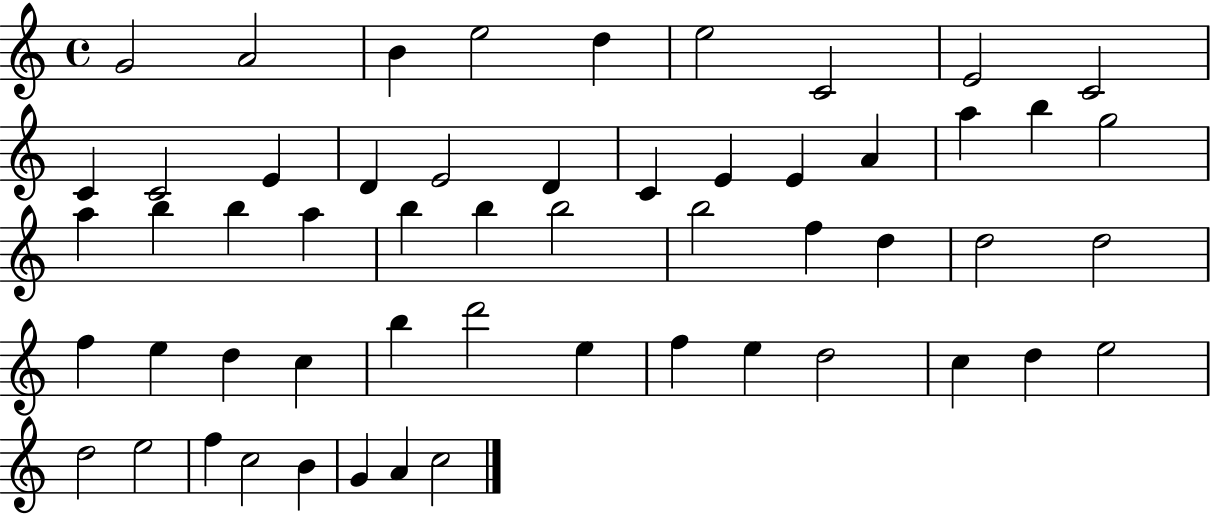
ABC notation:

X:1
T:
M:C
L:1/8
K:C
G4 A4 | B2 e4 d2 | e4 C4 | E4 C4 |
C2 C4 E2 | D2 E4 D2 | C2 E2 E2 A2 | a2 b2 g4 |
a2 b2 b2 a2 | b2 b2 b4 | b4 f2 d2 | d4 d4 |
f2 e2 d2 c2 | b2 d'4 e2 | f2 e2 d4 | c2 d2 e4 |
d4 e4 | f2 c4 B2 | G2 A2 c4 |]